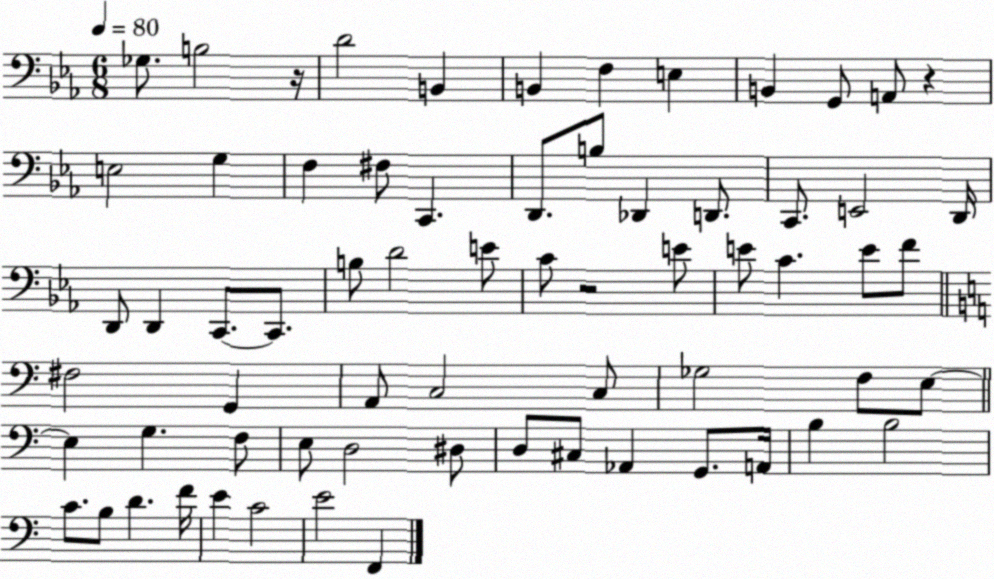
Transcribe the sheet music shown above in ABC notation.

X:1
T:
M:6/8
L:1/8
Q:1/4=80
K:Eb clef=bass
_G,3/2 =B,4 z/2 | D4 =B,,2 | =B,,2 F,2 =E,2 | =B,,2 G,, =A,, z2 |
=E,4 G,2 | F,2 ^F, C,,3 | D,,3/2 =B, _D,,2 =D,,3/2 | C,,3/2 =E,,4 D,,/2 |
D,, D,,2 C,,3/2- C,,3/2 | =B, D4 =E | C z4 =E | =E C3 =E F ||
K:C clef=bass
^F,4 G,,2 | A,, C,4 C, | _G,4 F, E,- ||
K:C clef=bass
E,2 G,3 F, | E, D,4 ^D, | D, ^C, _A,,2 G,,3/2 =A,,/2 | B,2 B,4 |
C3/2 B, D3 F/2 | E2 C4 | E4 F,,2 |]